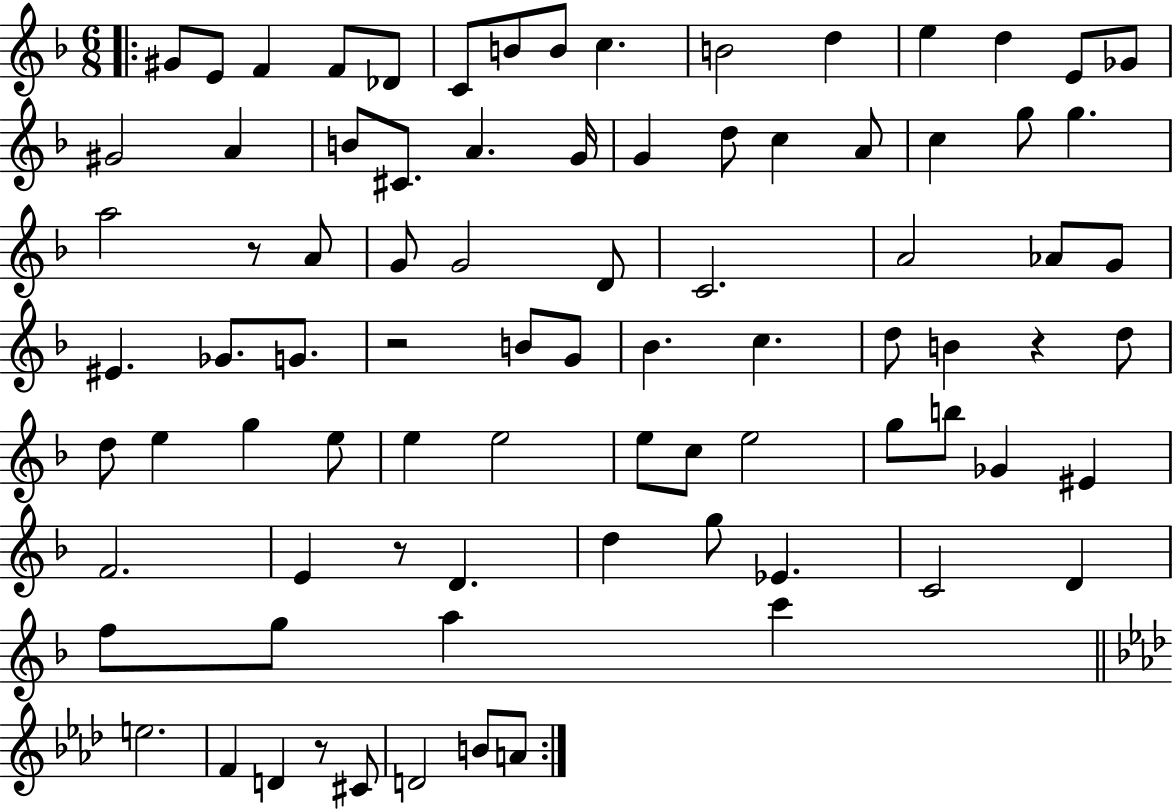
G#4/e E4/e F4/q F4/e Db4/e C4/e B4/e B4/e C5/q. B4/h D5/q E5/q D5/q E4/e Gb4/e G#4/h A4/q B4/e C#4/e. A4/q. G4/s G4/q D5/e C5/q A4/e C5/q G5/e G5/q. A5/h R/e A4/e G4/e G4/h D4/e C4/h. A4/h Ab4/e G4/e E#4/q. Gb4/e. G4/e. R/h B4/e G4/e Bb4/q. C5/q. D5/e B4/q R/q D5/e D5/e E5/q G5/q E5/e E5/q E5/h E5/e C5/e E5/h G5/e B5/e Gb4/q E#4/q F4/h. E4/q R/e D4/q. D5/q G5/e Eb4/q. C4/h D4/q F5/e G5/e A5/q C6/q E5/h. F4/q D4/q R/e C#4/e D4/h B4/e A4/e